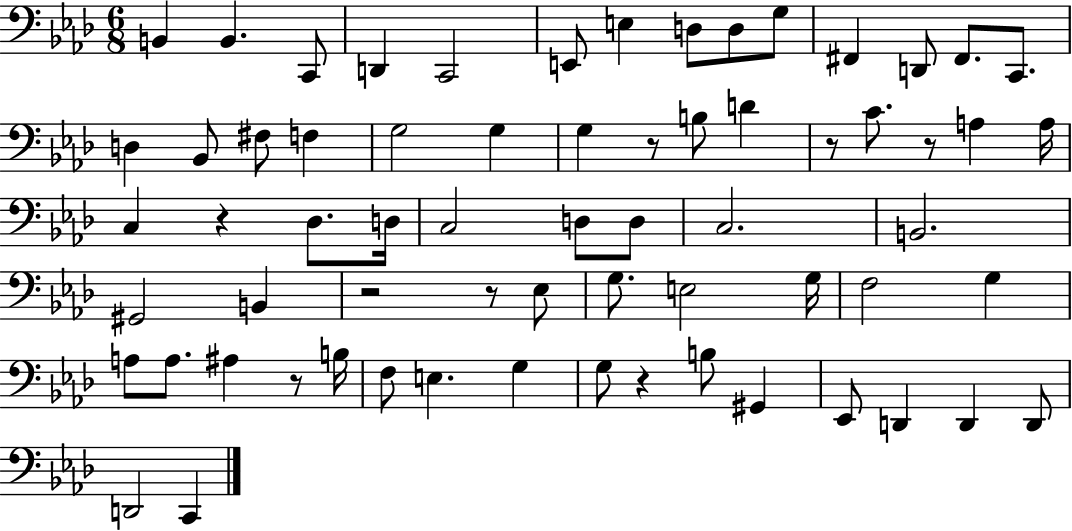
{
  \clef bass
  \numericTimeSignature
  \time 6/8
  \key aes \major
  b,4 b,4. c,8 | d,4 c,2 | e,8 e4 d8 d8 g8 | fis,4 d,8 fis,8. c,8. | \break d4 bes,8 fis8 f4 | g2 g4 | g4 r8 b8 d'4 | r8 c'8. r8 a4 a16 | \break c4 r4 des8. d16 | c2 d8 d8 | c2. | b,2. | \break gis,2 b,4 | r2 r8 ees8 | g8. e2 g16 | f2 g4 | \break a8 a8. ais4 r8 b16 | f8 e4. g4 | g8 r4 b8 gis,4 | ees,8 d,4 d,4 d,8 | \break d,2 c,4 | \bar "|."
}